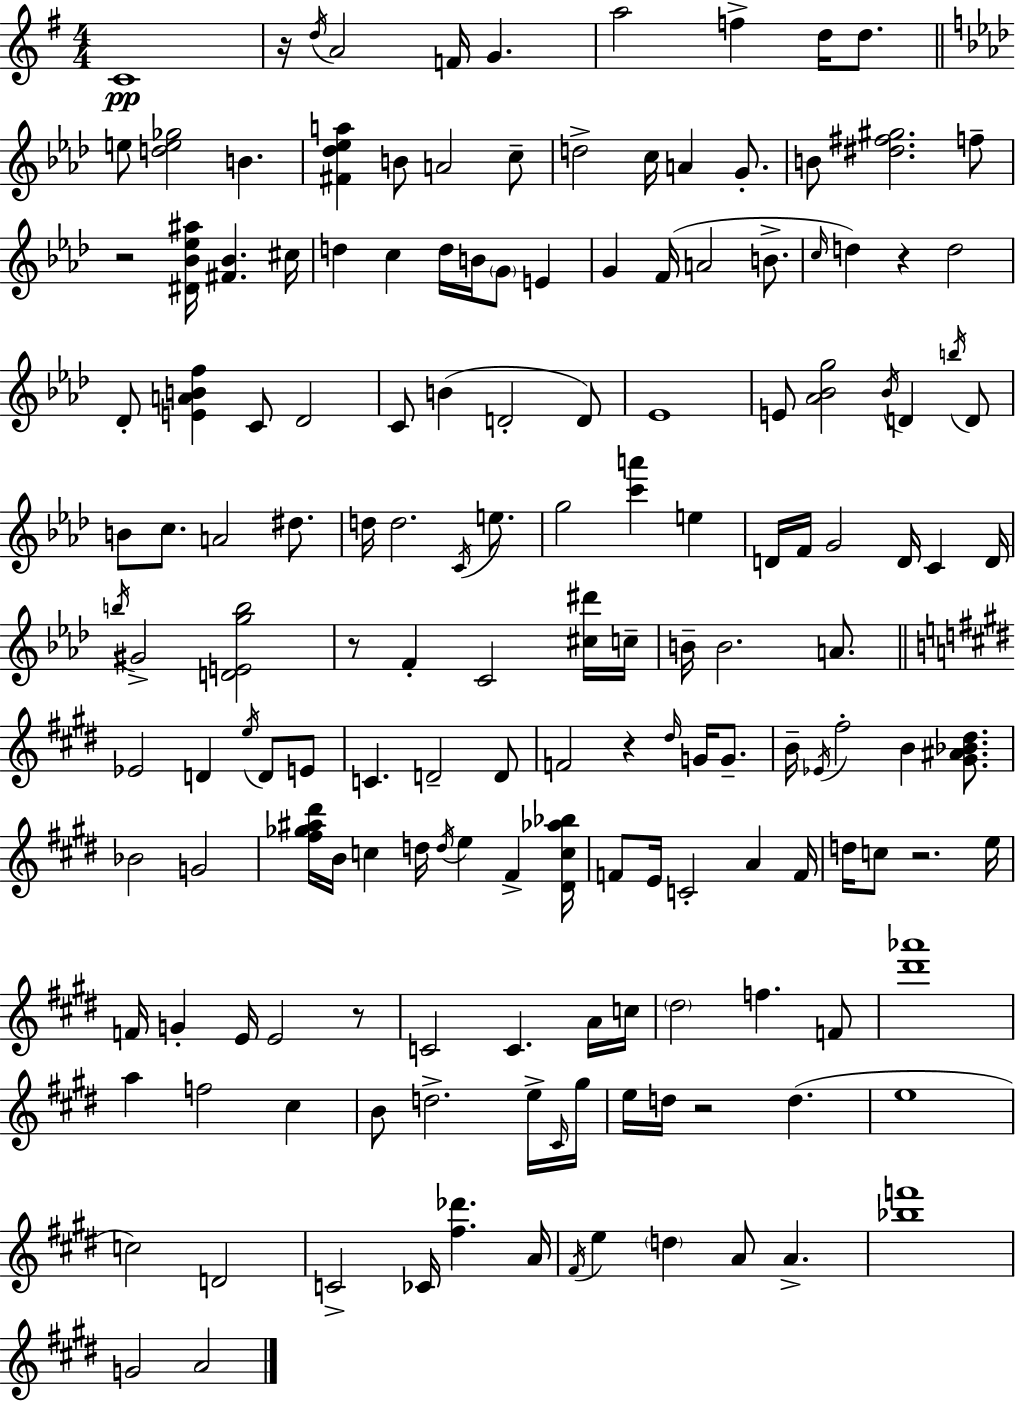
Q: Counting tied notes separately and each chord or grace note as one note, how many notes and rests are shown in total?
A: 162